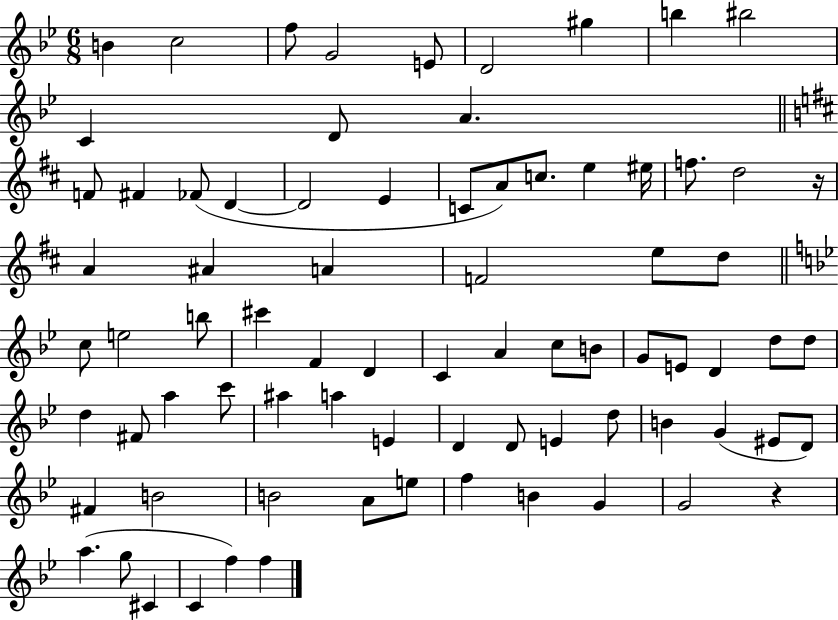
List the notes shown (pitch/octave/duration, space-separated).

B4/q C5/h F5/e G4/h E4/e D4/h G#5/q B5/q B#5/h C4/q D4/e A4/q. F4/e F#4/q Fb4/e D4/q D4/h E4/q C4/e A4/e C5/e. E5/q E#5/s F5/e. D5/h R/s A4/q A#4/q A4/q F4/h E5/e D5/e C5/e E5/h B5/e C#6/q F4/q D4/q C4/q A4/q C5/e B4/e G4/e E4/e D4/q D5/e D5/e D5/q F#4/e A5/q C6/e A#5/q A5/q E4/q D4/q D4/e E4/q D5/e B4/q G4/q E#4/e D4/e F#4/q B4/h B4/h A4/e E5/e F5/q B4/q G4/q G4/h R/q A5/q. G5/e C#4/q C4/q F5/q F5/q